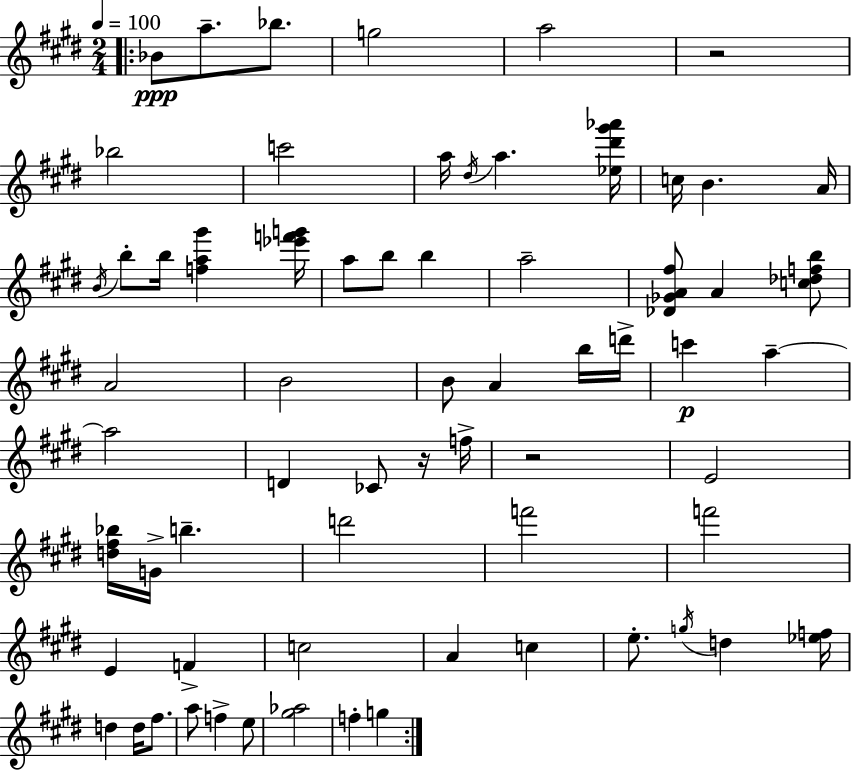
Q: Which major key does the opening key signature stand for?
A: E major